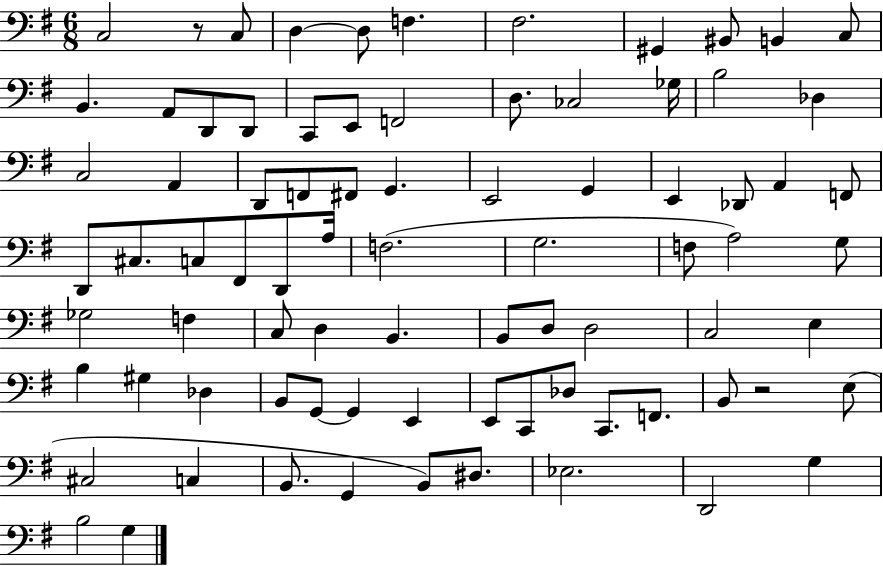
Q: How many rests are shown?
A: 2